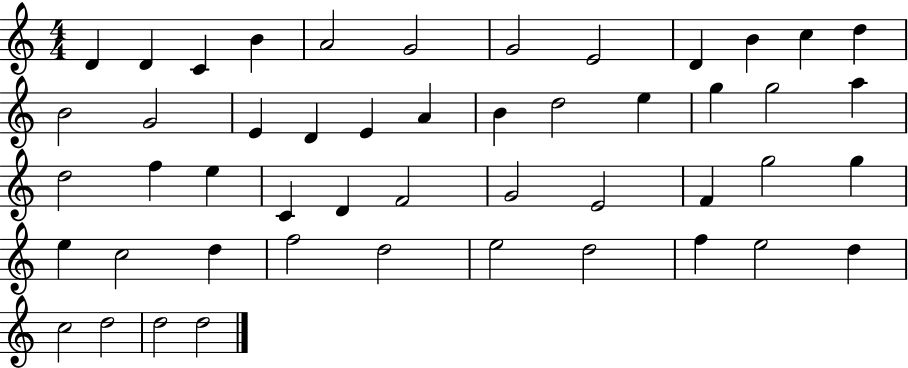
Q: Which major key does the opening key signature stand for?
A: C major